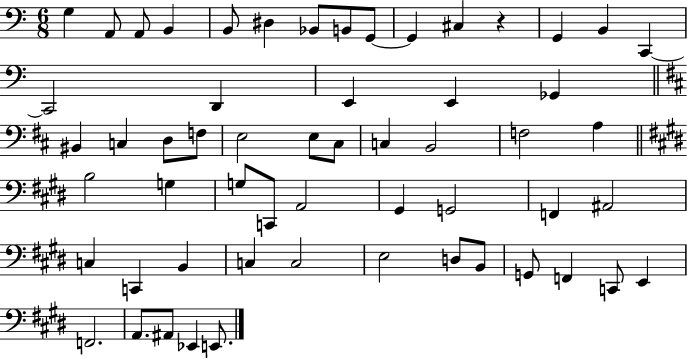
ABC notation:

X:1
T:
M:6/8
L:1/8
K:C clef=bass
G,2 A,, A,, B,,2 | B,, ^D,2 _B,, =B,, G,,- | G,,2 ^C,2 z2 | G,,2 B,,2 C,,2- |
C,,4 D,,2 | E,,2 E,,2 _G,,2 ||
K:Bm clef=bass
^B,,2 =C,2 D, =F, | E,4 E, C, | =C,2 B,,4 | =F,4 A,2 ||
K:E clef=bass
B,4 =G,2 | =G, =C,, A,,4 | G,,2 =G,,4 | =F,,2 ^A,,4 |
=C,2 =C,,2 B,,2 | =C,2 =C,4 | E,4 =D, B,, | =G,, =F,,2 =C,, E,,2 |
=F,,6 | A,,3/2 ^A,, _E,,2 =E,,3/2 |]